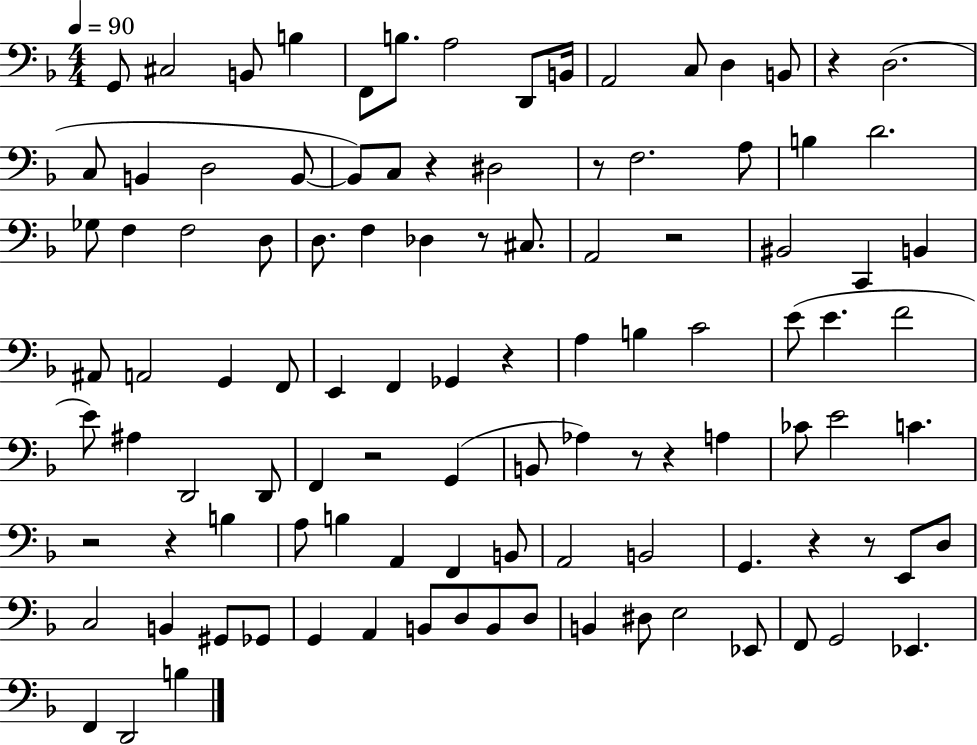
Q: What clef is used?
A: bass